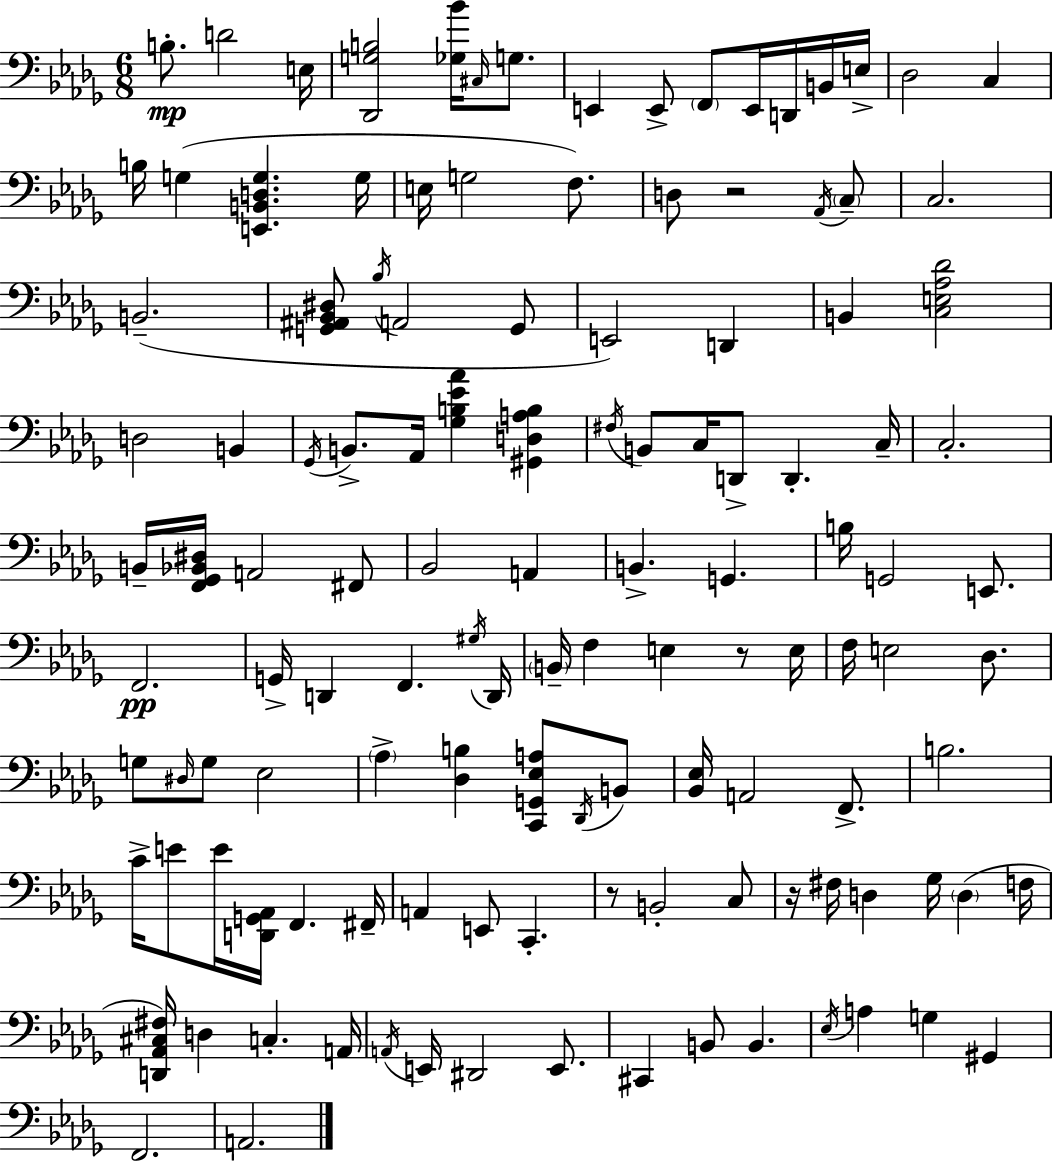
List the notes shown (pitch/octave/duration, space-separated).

B3/e. D4/h E3/s [Db2,G3,B3]/h [Gb3,Bb4]/s {C#3/s} G3/e. E2/q E2/e F2/e E2/s D2/s B2/s E3/s Db3/h C3/q B3/s G3/q [E2,B2,D3,G3]/q. G3/s E3/s G3/h F3/e. D3/e R/h {Ab2/s} C3/e C3/h. B2/h. [G2,A#2,Bb2,D#3]/e {Bb3/s} A2/h G2/e E2/h D2/q B2/q [C3,E3,Ab3,Db4]/h D3/h B2/q {Gb2/s} B2/e. Ab2/s [Gb3,B3,Eb4,Ab4]/q [G#2,D3,A3,B3]/q {F#3/s} B2/e C3/s D2/e D2/q. C3/s C3/h. B2/s [F2,Gb2,Bb2,D#3]/s A2/h F#2/e Bb2/h A2/q B2/q. G2/q. B3/s G2/h E2/e. F2/h. G2/s D2/q F2/q. {G#3/s} D2/s B2/s F3/q E3/q R/e E3/s F3/s E3/h Db3/e. G3/e {D#3/s} G3/e Eb3/h Ab3/q [Db3,B3]/q [C2,G2,Eb3,A3]/e {Db2/s} B2/e [Bb2,Eb3]/s A2/h F2/e. B3/h. C4/s E4/e E4/s [D2,G2,Ab2]/s F2/q. F#2/s A2/q E2/e C2/q. R/e B2/h C3/e R/s F#3/s D3/q Gb3/s D3/q F3/s [D2,Ab2,C#3,F#3]/s D3/q C3/q. A2/s {A2/s} E2/s D#2/h E2/e. C#2/q B2/e B2/q. {Eb3/s} A3/q G3/q G#2/q F2/h. A2/h.